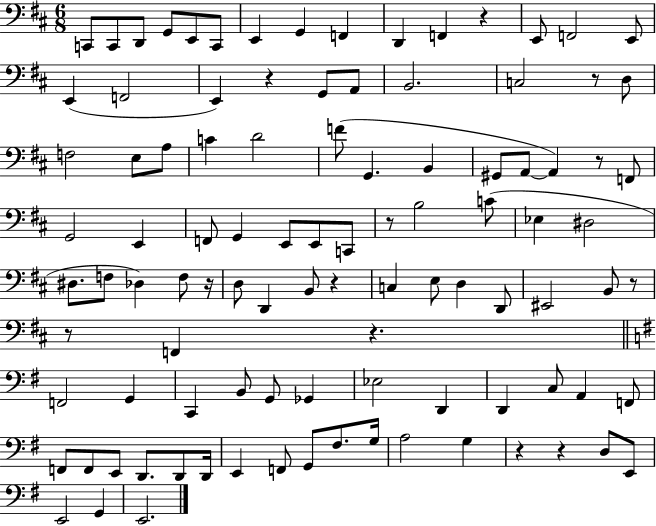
{
  \clef bass
  \numericTimeSignature
  \time 6/8
  \key d \major
  c,8 c,8 d,8 g,8 e,8 c,8 | e,4 g,4 f,4 | d,4 f,4 r4 | e,8 f,2 e,8 | \break e,4( f,2 | e,4) r4 g,8 a,8 | b,2. | c2 r8 d8 | \break f2 e8 a8 | c'4 d'2 | f'8( g,4. b,4 | gis,8 a,8~ a,4) r8 f,8 | \break g,2 e,4 | f,8 g,4 e,8 e,8 c,8 | r8 b2 c'8( | ees4 dis2 | \break dis8. f8 des4) f8 r16 | d8 d,4 b,8 r4 | c4 e8 d4 d,8 | eis,2 b,8 r8 | \break r8 f,4 r4. | \bar "||" \break \key g \major f,2 g,4 | c,4 b,8 g,8 ges,4 | ees2 d,4 | d,4 c8 a,4 f,8 | \break f,8 f,8 e,8 d,8. d,8 d,16 | e,4 f,8 g,8 fis8. g16 | a2 g4 | r4 r4 d8 e,8 | \break e,2 g,4 | e,2. | \bar "|."
}